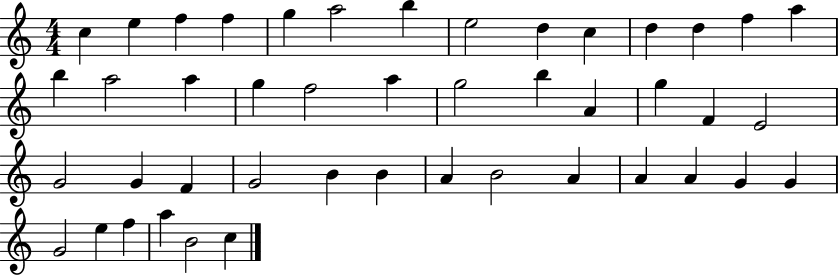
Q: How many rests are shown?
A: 0